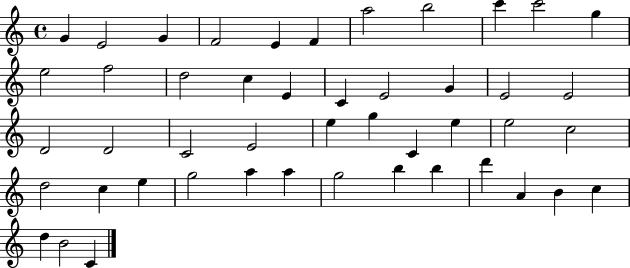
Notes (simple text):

G4/q E4/h G4/q F4/h E4/q F4/q A5/h B5/h C6/q C6/h G5/q E5/h F5/h D5/h C5/q E4/q C4/q E4/h G4/q E4/h E4/h D4/h D4/h C4/h E4/h E5/q G5/q C4/q E5/q E5/h C5/h D5/h C5/q E5/q G5/h A5/q A5/q G5/h B5/q B5/q D6/q A4/q B4/q C5/q D5/q B4/h C4/q